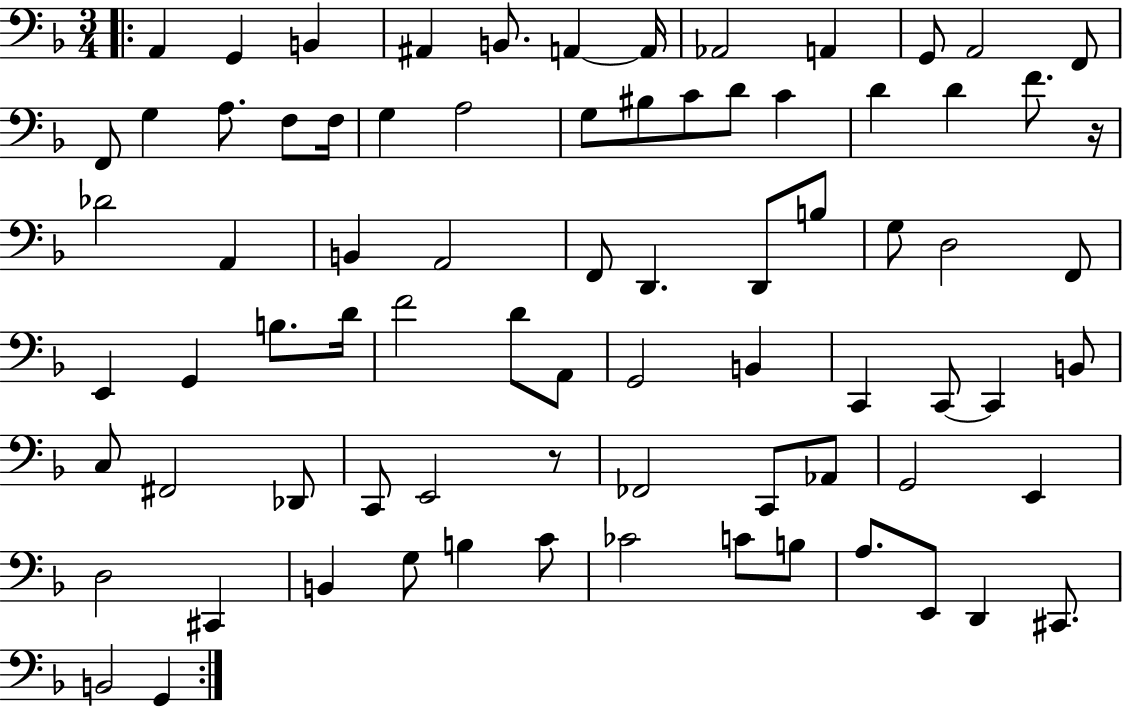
A2/q G2/q B2/q A#2/q B2/e. A2/q A2/s Ab2/h A2/q G2/e A2/h F2/e F2/e G3/q A3/e. F3/e F3/s G3/q A3/h G3/e B#3/e C4/e D4/e C4/q D4/q D4/q F4/e. R/s Db4/h A2/q B2/q A2/h F2/e D2/q. D2/e B3/e G3/e D3/h F2/e E2/q G2/q B3/e. D4/s F4/h D4/e A2/e G2/h B2/q C2/q C2/e C2/q B2/e C3/e F#2/h Db2/e C2/e E2/h R/e Fb2/h C2/e Ab2/e G2/h E2/q D3/h C#2/q B2/q G3/e B3/q C4/e Cb4/h C4/e B3/e A3/e. E2/e D2/q C#2/e. B2/h G2/q